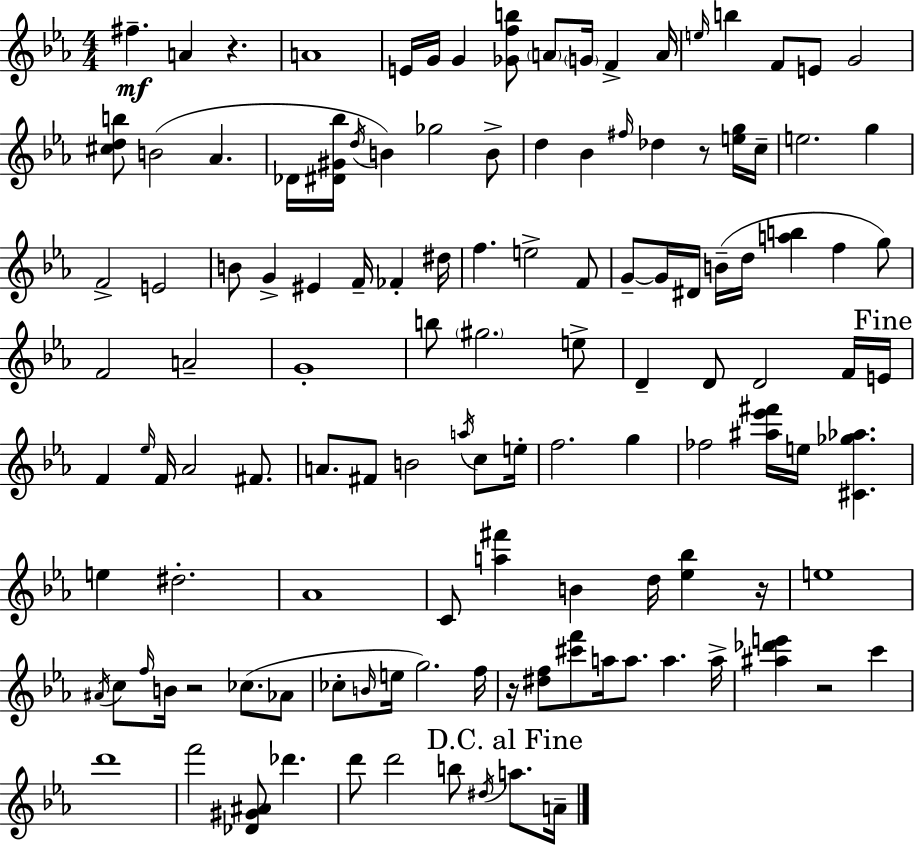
{
  \clef treble
  \numericTimeSignature
  \time 4/4
  \key ees \major
  fis''4.--\mf a'4 r4. | a'1 | e'16 g'16 g'4 <ges' f'' b''>8 \parenthesize a'8 \parenthesize g'16 f'4-> a'16 | \grace { e''16 } b''4 f'8 e'8 g'2 | \break <cis'' d'' b''>8 b'2( aes'4. | des'16 <dis' gis' bes''>16 \acciaccatura { d''16 }) b'4 ges''2 b'8-> | d''4 bes'4 \grace { fis''16 } des''4 r8 <e'' g''>16 c''16-- | e''2. g''4 | \break f'2-> e'2 | b'8 g'4-> eis'4 f'16-- fes'4-. dis''16 | f''4. e''2-> f'8 | g'8--~ g'16 dis'16 b'16--( d''16 <a'' b''>4 f''4 g''8) | \break f'2 a'2-- | g'1-. | b''8 \parenthesize gis''2. e''8-> | d'4-- d'8 d'2 f'16 e'16 | \break \once \override Score.RehearsalMark.break-visibility = #begin-of-line-invisible \once \override Score.RehearsalMark.self-alignment-X = #RIGHT \mark "Fine" f'4 \grace { ees''16 } f'16 aes'2 fis'8. | a'8. fis'8 b'2 \acciaccatura { a''16 } c''8 e''16-. | f''2. g''4 | fes''2 <ais'' ees''' fis'''>16 e''16 <cis' ges'' aes''>4. | \break e''4 dis''2.-. | aes'1 | c'8 <a'' fis'''>4 b'4 d''16 <ees'' bes''>4 r16 | e''1 | \break \acciaccatura { ais'16 } c''8 \grace { f''16 } b'16 r2 ces''8.( aes'8 | ces''8-. \grace { b'16 } e''16 g''2.) f''16 | r16 <dis'' f''>8 <cis''' f'''>8 a''16 a''8. a''4. a''16-> | <ais'' des''' e'''>4 r2 c'''4 | \break d'''1 | f'''2 <des' gis' ais'>8 des'''4. | d'''8 d'''2 b''8 \acciaccatura { dis''16 } a''8. a'16-- | \once \override Score.RehearsalMark.break-visibility = #begin-of-line-invisible \once \override Score.RehearsalMark.self-alignment-X = #RIGHT \mark "D.C. al Fine" \bar "|."
}